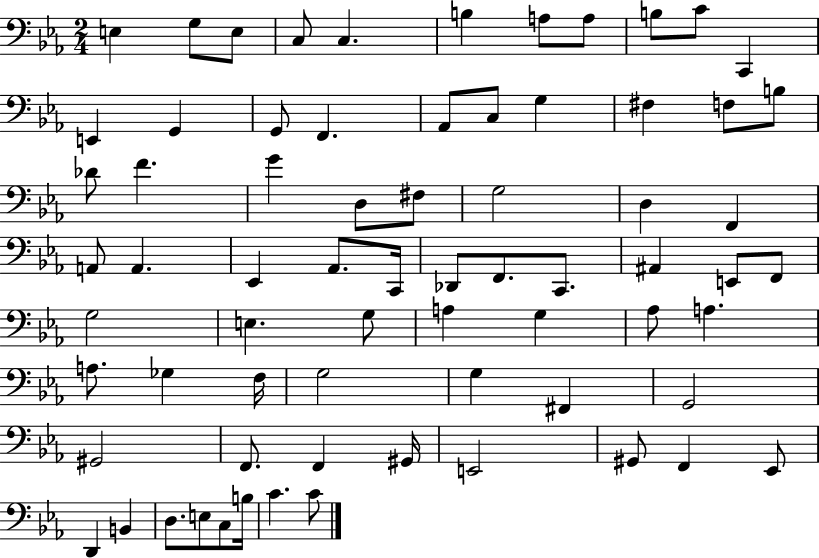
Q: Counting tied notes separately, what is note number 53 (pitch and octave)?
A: F#2